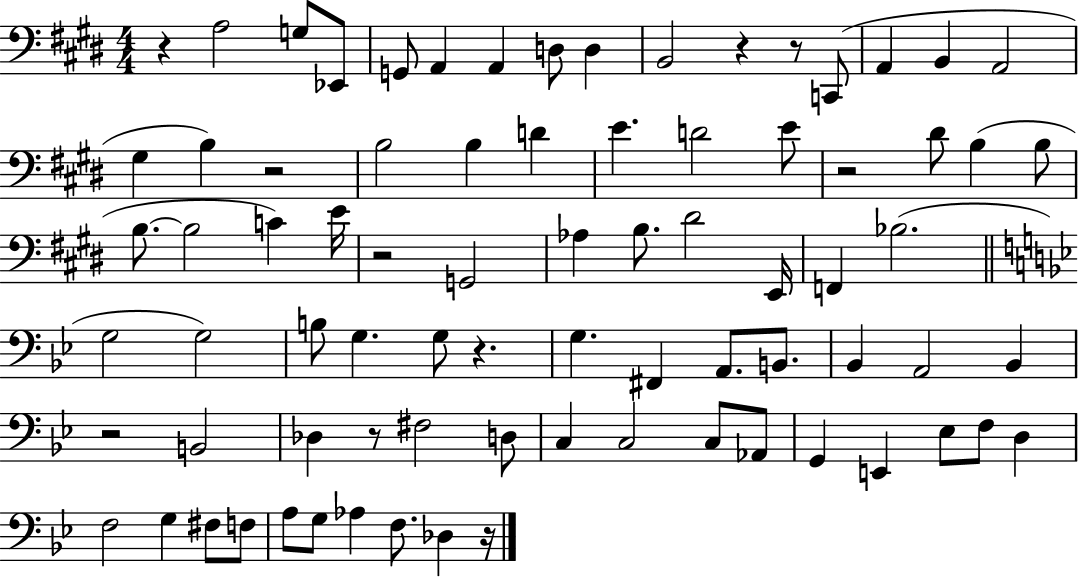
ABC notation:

X:1
T:
M:4/4
L:1/8
K:E clef=bass
z2 A,4 =G, _E,, | =G,, A,,2 A,,2 =D, =D,2 | B,,4 z2 z (=C,, | A,,2 B,,2 A,,4 |
G,2 B,2) z4 | B,4 B,2 =D2 | E3 =D4 E | z4 D (B,2 B, |
B,3/2- B,4 =C2) E/2 | z4 =G,,4 | _A,2 B,3/2 D4 E,,/2 | =F,,2 (_B,6 ||
K:Bb clef=bass
G,4 G,4) | =B, G,3 G, z3 | G,3 ^F,,2 A,,3/2 =B,,3/2 | B,,2 A,,4 B,,2 |
z4 =B,,4 | _D,2 z ^F,4 =D, | C,2 C,4 C, _A,, | G,,2 =E,,2 _E, F, D,2 |
F,4 G,2 ^F, =F, | A, G, _A,2 F,3/2 _D,2 z/2 |]